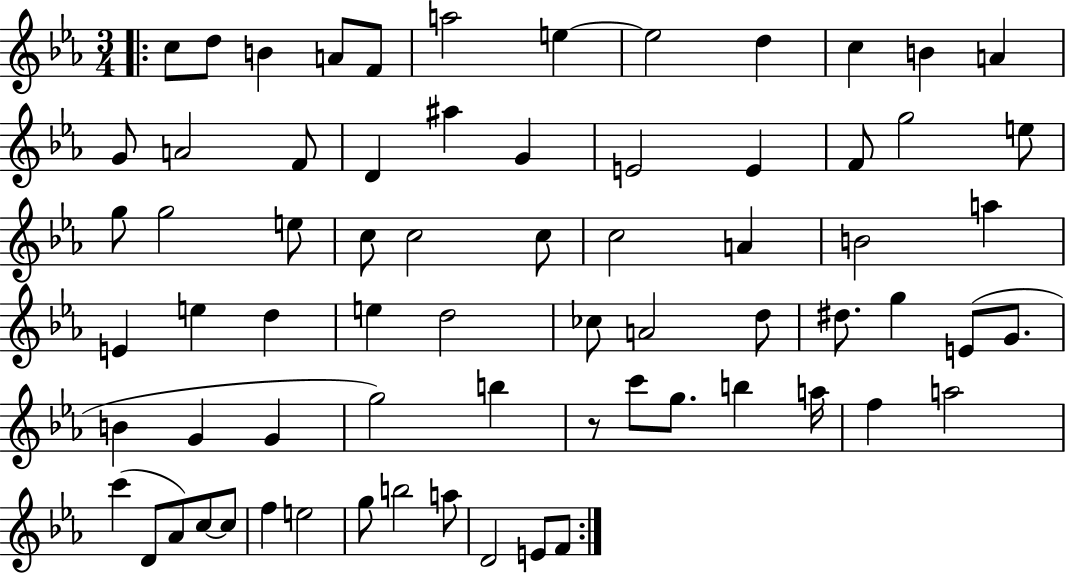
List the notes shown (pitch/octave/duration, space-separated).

C5/e D5/e B4/q A4/e F4/e A5/h E5/q E5/h D5/q C5/q B4/q A4/q G4/e A4/h F4/e D4/q A#5/q G4/q E4/h E4/q F4/e G5/h E5/e G5/e G5/h E5/e C5/e C5/h C5/e C5/h A4/q B4/h A5/q E4/q E5/q D5/q E5/q D5/h Cb5/e A4/h D5/e D#5/e. G5/q E4/e G4/e. B4/q G4/q G4/q G5/h B5/q R/e C6/e G5/e. B5/q A5/s F5/q A5/h C6/q D4/e Ab4/e C5/e C5/e F5/q E5/h G5/e B5/h A5/e D4/h E4/e F4/e